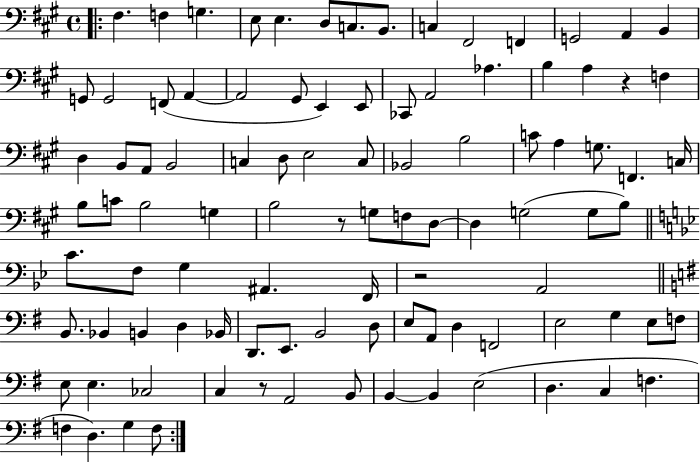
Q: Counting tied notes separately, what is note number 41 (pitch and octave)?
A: G3